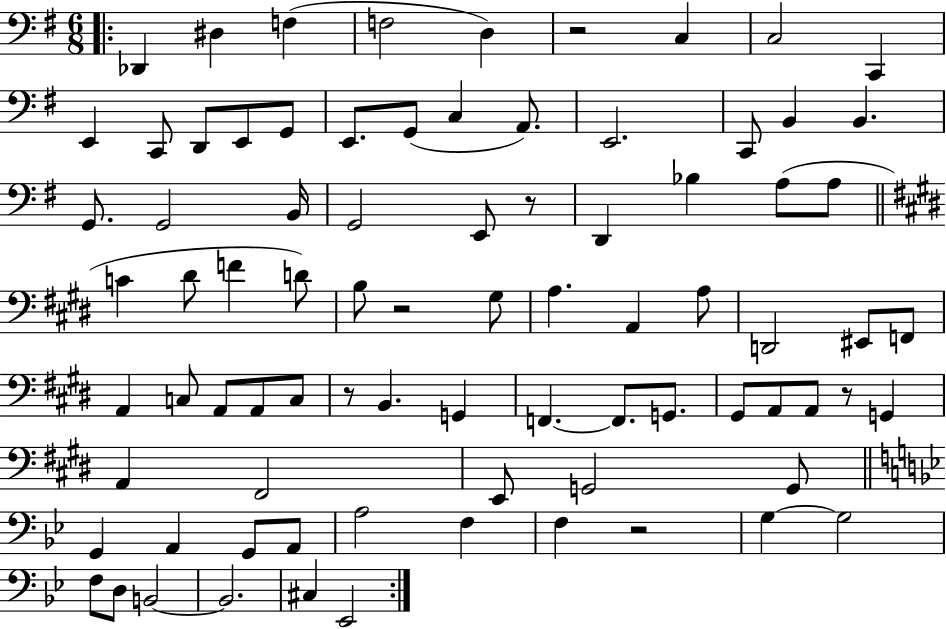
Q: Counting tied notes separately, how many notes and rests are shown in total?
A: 82